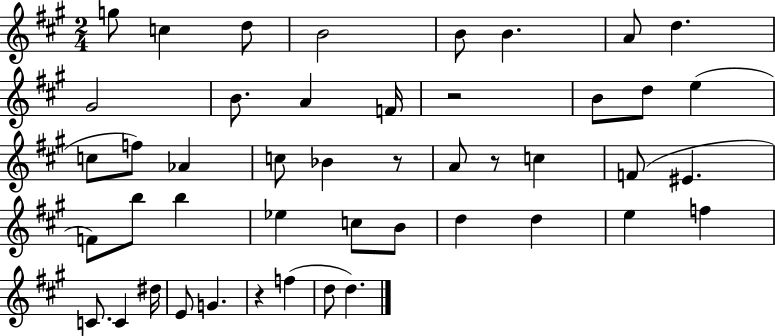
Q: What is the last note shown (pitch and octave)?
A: D5